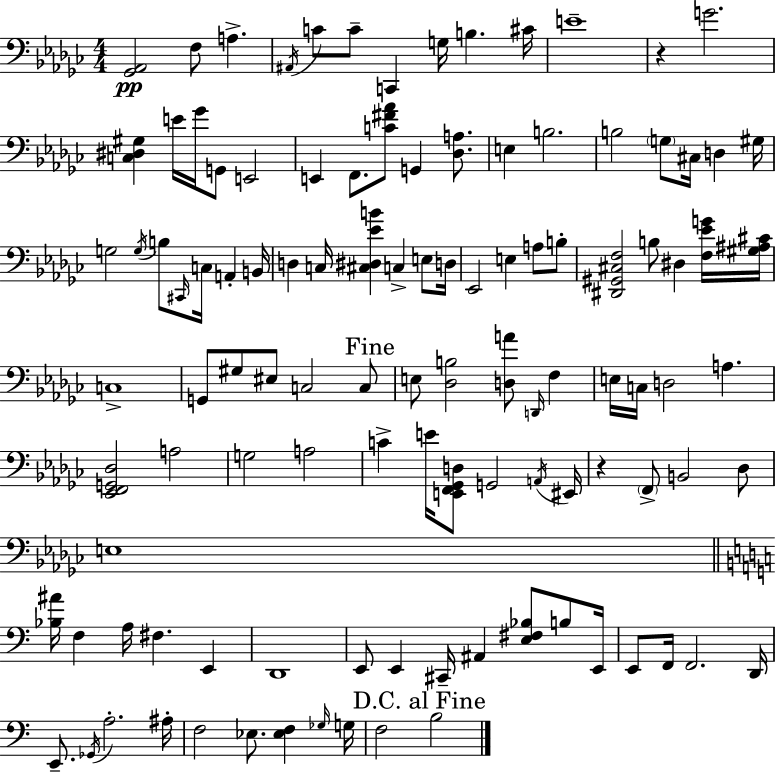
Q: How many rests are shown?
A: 2